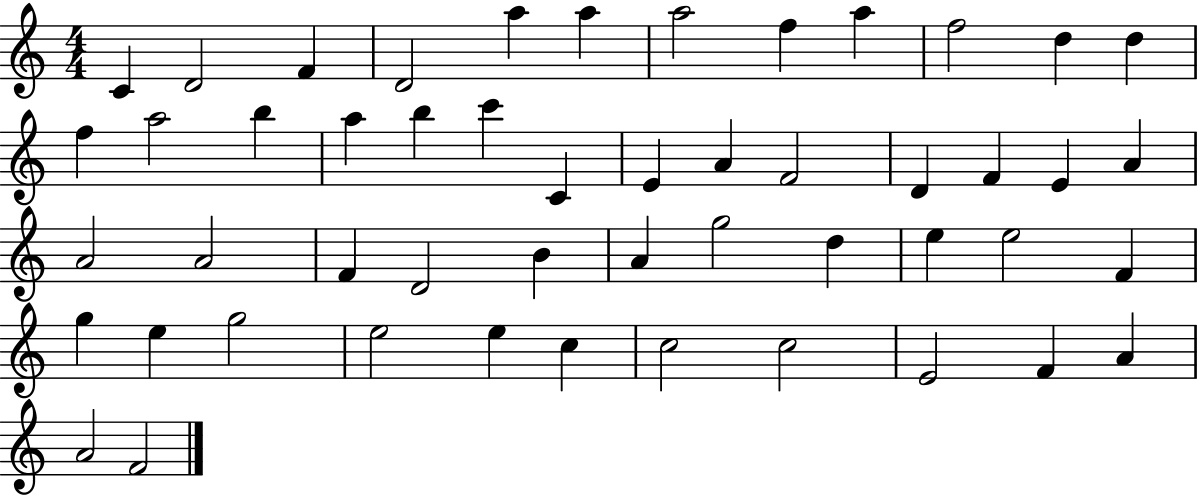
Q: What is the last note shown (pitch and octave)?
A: F4